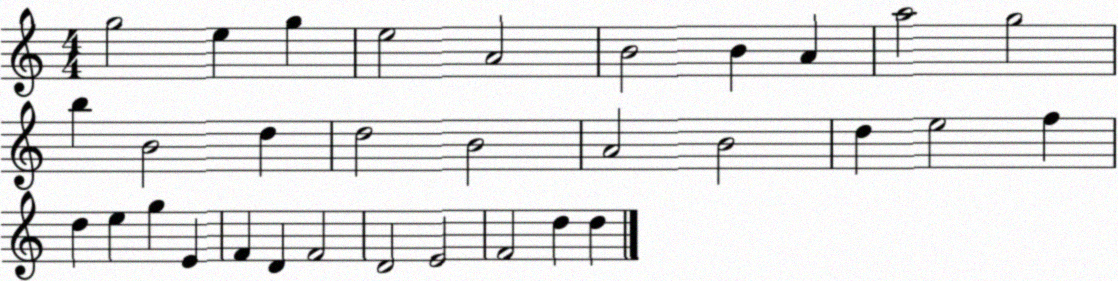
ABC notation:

X:1
T:
M:4/4
L:1/8
K:C
g4 e2 g2 | e4 A4 | B4 B2 A2 | a4 g4 |
b2 B4 d2 | d4 B4 | A4 B4 | d2 e4 f2 |
d2 e2 g2 E2 | F2 D2 F4 | D4 E4 | F4 d2 d2 |]